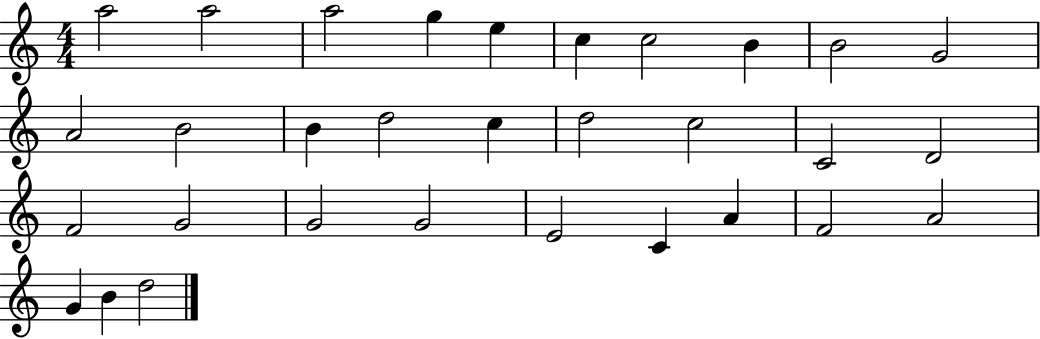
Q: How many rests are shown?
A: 0